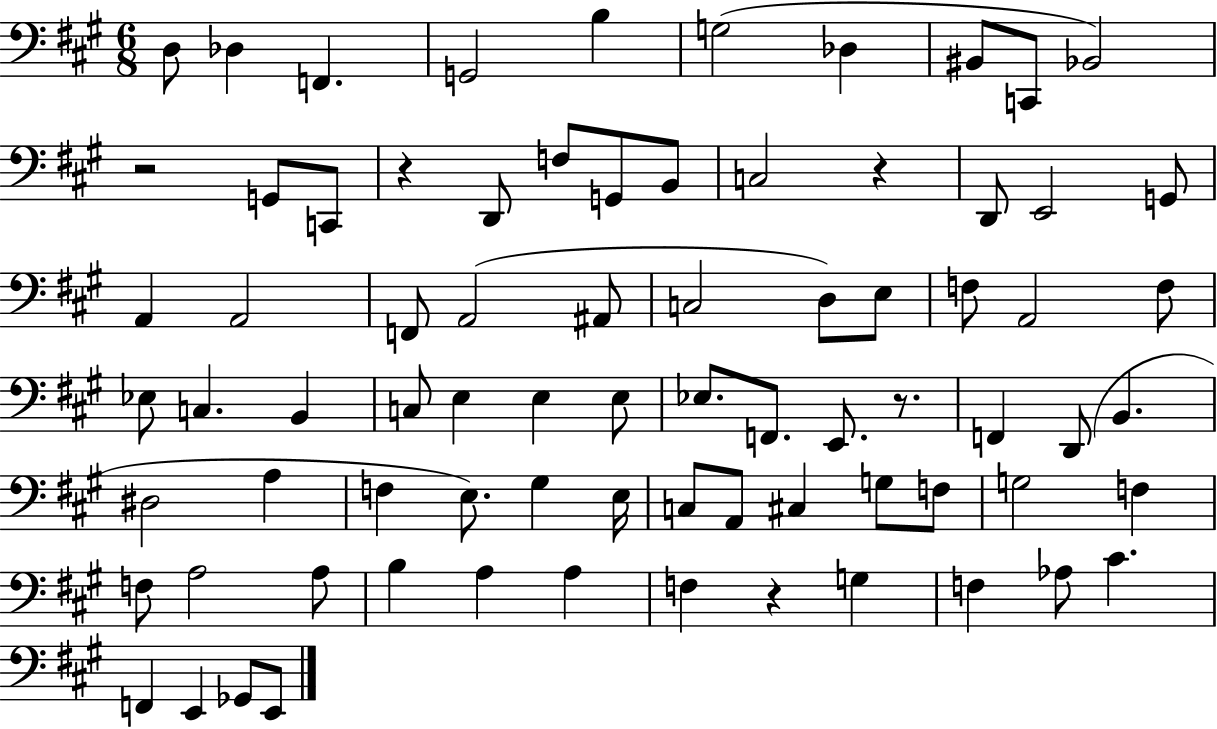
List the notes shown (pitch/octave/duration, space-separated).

D3/e Db3/q F2/q. G2/h B3/q G3/h Db3/q B#2/e C2/e Bb2/h R/h G2/e C2/e R/q D2/e F3/e G2/e B2/e C3/h R/q D2/e E2/h G2/e A2/q A2/h F2/e A2/h A#2/e C3/h D3/e E3/e F3/e A2/h F3/e Eb3/e C3/q. B2/q C3/e E3/q E3/q E3/e Eb3/e. F2/e. E2/e. R/e. F2/q D2/e B2/q. D#3/h A3/q F3/q E3/e. G#3/q E3/s C3/e A2/e C#3/q G3/e F3/e G3/h F3/q F3/e A3/h A3/e B3/q A3/q A3/q F3/q R/q G3/q F3/q Ab3/e C#4/q. F2/q E2/q Gb2/e E2/e